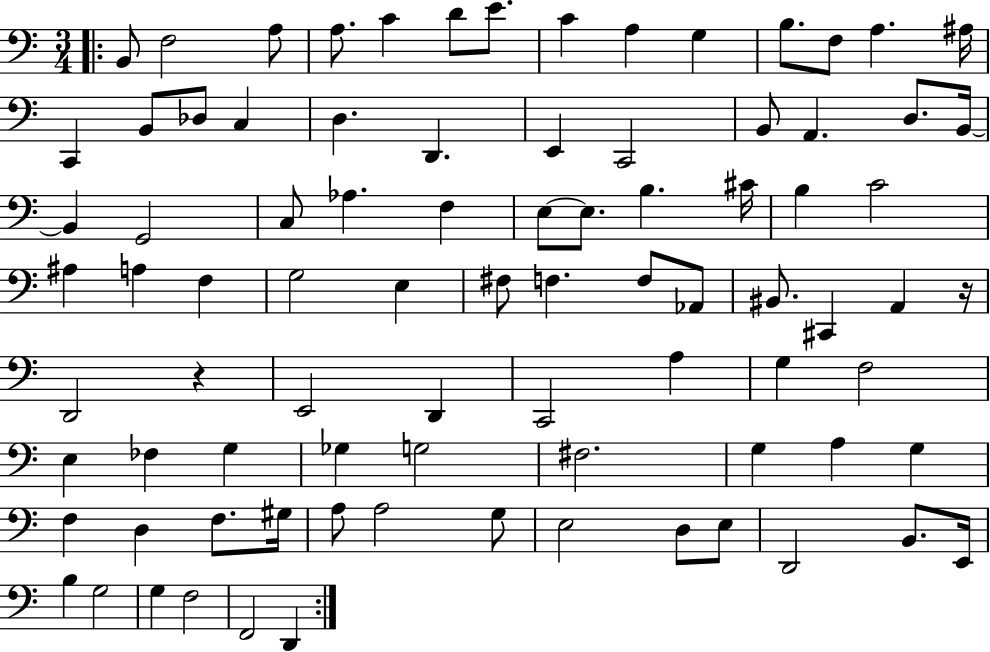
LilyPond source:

{
  \clef bass
  \numericTimeSignature
  \time 3/4
  \key c \major
  \repeat volta 2 { \bar ".|:" b,8 f2 a8 | a8. c'4 d'8 e'8. | c'4 a4 g4 | b8. f8 a4. ais16 | \break c,4 b,8 des8 c4 | d4. d,4. | e,4 c,2 | b,8 a,4. d8. b,16~ | \break b,4 g,2 | c8 aes4. f4 | e8~ e8. b4. cis'16 | b4 c'2 | \break ais4 a4 f4 | g2 e4 | fis8 f4. f8 aes,8 | bis,8. cis,4 a,4 r16 | \break d,2 r4 | e,2 d,4 | c,2 a4 | g4 f2 | \break e4 fes4 g4 | ges4 g2 | fis2. | g4 a4 g4 | \break f4 d4 f8. gis16 | a8 a2 g8 | e2 d8 e8 | d,2 b,8. e,16 | \break b4 g2 | g4 f2 | f,2 d,4 | }
}